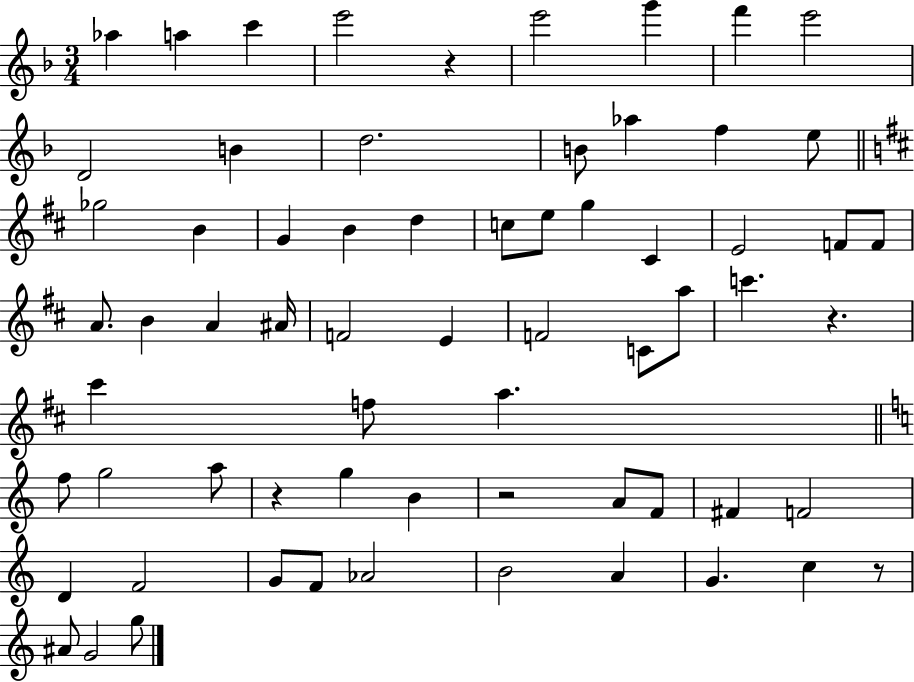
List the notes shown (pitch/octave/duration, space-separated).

Ab5/q A5/q C6/q E6/h R/q E6/h G6/q F6/q E6/h D4/h B4/q D5/h. B4/e Ab5/q F5/q E5/e Gb5/h B4/q G4/q B4/q D5/q C5/e E5/e G5/q C#4/q E4/h F4/e F4/e A4/e. B4/q A4/q A#4/s F4/h E4/q F4/h C4/e A5/e C6/q. R/q. C#6/q F5/e A5/q. F5/e G5/h A5/e R/q G5/q B4/q R/h A4/e F4/e F#4/q F4/h D4/q F4/h G4/e F4/e Ab4/h B4/h A4/q G4/q. C5/q R/e A#4/e G4/h G5/e